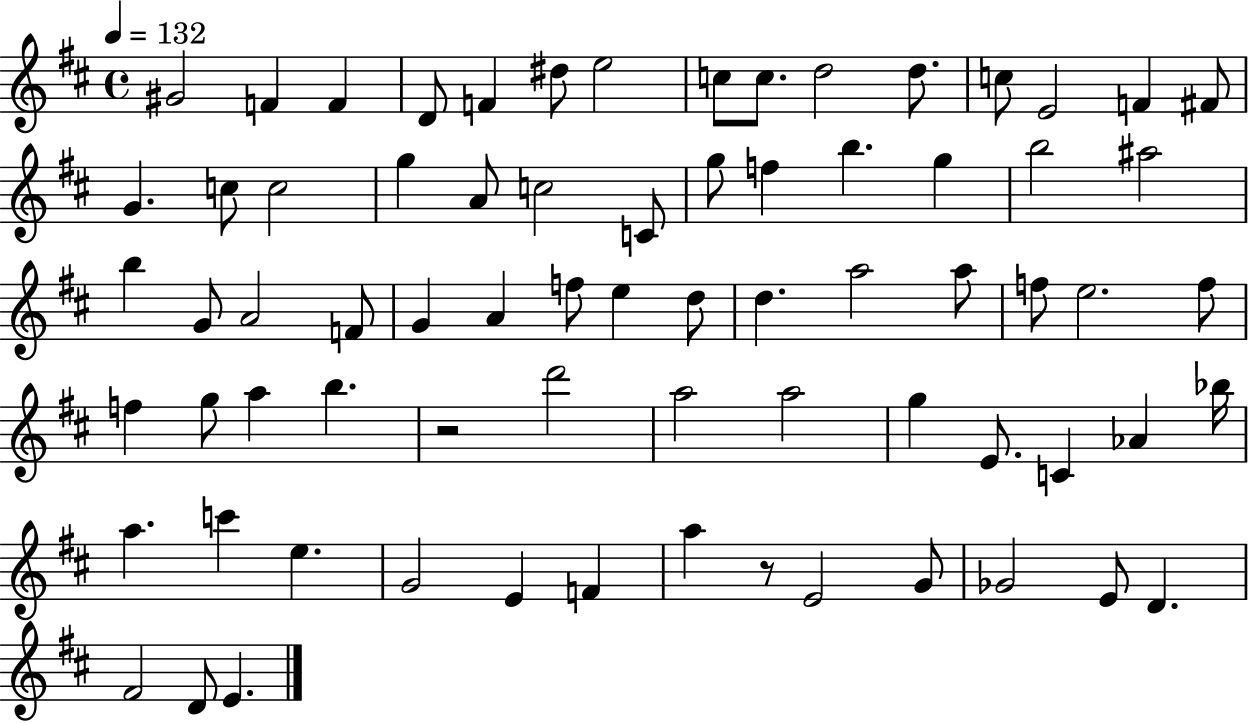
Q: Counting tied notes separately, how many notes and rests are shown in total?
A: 72